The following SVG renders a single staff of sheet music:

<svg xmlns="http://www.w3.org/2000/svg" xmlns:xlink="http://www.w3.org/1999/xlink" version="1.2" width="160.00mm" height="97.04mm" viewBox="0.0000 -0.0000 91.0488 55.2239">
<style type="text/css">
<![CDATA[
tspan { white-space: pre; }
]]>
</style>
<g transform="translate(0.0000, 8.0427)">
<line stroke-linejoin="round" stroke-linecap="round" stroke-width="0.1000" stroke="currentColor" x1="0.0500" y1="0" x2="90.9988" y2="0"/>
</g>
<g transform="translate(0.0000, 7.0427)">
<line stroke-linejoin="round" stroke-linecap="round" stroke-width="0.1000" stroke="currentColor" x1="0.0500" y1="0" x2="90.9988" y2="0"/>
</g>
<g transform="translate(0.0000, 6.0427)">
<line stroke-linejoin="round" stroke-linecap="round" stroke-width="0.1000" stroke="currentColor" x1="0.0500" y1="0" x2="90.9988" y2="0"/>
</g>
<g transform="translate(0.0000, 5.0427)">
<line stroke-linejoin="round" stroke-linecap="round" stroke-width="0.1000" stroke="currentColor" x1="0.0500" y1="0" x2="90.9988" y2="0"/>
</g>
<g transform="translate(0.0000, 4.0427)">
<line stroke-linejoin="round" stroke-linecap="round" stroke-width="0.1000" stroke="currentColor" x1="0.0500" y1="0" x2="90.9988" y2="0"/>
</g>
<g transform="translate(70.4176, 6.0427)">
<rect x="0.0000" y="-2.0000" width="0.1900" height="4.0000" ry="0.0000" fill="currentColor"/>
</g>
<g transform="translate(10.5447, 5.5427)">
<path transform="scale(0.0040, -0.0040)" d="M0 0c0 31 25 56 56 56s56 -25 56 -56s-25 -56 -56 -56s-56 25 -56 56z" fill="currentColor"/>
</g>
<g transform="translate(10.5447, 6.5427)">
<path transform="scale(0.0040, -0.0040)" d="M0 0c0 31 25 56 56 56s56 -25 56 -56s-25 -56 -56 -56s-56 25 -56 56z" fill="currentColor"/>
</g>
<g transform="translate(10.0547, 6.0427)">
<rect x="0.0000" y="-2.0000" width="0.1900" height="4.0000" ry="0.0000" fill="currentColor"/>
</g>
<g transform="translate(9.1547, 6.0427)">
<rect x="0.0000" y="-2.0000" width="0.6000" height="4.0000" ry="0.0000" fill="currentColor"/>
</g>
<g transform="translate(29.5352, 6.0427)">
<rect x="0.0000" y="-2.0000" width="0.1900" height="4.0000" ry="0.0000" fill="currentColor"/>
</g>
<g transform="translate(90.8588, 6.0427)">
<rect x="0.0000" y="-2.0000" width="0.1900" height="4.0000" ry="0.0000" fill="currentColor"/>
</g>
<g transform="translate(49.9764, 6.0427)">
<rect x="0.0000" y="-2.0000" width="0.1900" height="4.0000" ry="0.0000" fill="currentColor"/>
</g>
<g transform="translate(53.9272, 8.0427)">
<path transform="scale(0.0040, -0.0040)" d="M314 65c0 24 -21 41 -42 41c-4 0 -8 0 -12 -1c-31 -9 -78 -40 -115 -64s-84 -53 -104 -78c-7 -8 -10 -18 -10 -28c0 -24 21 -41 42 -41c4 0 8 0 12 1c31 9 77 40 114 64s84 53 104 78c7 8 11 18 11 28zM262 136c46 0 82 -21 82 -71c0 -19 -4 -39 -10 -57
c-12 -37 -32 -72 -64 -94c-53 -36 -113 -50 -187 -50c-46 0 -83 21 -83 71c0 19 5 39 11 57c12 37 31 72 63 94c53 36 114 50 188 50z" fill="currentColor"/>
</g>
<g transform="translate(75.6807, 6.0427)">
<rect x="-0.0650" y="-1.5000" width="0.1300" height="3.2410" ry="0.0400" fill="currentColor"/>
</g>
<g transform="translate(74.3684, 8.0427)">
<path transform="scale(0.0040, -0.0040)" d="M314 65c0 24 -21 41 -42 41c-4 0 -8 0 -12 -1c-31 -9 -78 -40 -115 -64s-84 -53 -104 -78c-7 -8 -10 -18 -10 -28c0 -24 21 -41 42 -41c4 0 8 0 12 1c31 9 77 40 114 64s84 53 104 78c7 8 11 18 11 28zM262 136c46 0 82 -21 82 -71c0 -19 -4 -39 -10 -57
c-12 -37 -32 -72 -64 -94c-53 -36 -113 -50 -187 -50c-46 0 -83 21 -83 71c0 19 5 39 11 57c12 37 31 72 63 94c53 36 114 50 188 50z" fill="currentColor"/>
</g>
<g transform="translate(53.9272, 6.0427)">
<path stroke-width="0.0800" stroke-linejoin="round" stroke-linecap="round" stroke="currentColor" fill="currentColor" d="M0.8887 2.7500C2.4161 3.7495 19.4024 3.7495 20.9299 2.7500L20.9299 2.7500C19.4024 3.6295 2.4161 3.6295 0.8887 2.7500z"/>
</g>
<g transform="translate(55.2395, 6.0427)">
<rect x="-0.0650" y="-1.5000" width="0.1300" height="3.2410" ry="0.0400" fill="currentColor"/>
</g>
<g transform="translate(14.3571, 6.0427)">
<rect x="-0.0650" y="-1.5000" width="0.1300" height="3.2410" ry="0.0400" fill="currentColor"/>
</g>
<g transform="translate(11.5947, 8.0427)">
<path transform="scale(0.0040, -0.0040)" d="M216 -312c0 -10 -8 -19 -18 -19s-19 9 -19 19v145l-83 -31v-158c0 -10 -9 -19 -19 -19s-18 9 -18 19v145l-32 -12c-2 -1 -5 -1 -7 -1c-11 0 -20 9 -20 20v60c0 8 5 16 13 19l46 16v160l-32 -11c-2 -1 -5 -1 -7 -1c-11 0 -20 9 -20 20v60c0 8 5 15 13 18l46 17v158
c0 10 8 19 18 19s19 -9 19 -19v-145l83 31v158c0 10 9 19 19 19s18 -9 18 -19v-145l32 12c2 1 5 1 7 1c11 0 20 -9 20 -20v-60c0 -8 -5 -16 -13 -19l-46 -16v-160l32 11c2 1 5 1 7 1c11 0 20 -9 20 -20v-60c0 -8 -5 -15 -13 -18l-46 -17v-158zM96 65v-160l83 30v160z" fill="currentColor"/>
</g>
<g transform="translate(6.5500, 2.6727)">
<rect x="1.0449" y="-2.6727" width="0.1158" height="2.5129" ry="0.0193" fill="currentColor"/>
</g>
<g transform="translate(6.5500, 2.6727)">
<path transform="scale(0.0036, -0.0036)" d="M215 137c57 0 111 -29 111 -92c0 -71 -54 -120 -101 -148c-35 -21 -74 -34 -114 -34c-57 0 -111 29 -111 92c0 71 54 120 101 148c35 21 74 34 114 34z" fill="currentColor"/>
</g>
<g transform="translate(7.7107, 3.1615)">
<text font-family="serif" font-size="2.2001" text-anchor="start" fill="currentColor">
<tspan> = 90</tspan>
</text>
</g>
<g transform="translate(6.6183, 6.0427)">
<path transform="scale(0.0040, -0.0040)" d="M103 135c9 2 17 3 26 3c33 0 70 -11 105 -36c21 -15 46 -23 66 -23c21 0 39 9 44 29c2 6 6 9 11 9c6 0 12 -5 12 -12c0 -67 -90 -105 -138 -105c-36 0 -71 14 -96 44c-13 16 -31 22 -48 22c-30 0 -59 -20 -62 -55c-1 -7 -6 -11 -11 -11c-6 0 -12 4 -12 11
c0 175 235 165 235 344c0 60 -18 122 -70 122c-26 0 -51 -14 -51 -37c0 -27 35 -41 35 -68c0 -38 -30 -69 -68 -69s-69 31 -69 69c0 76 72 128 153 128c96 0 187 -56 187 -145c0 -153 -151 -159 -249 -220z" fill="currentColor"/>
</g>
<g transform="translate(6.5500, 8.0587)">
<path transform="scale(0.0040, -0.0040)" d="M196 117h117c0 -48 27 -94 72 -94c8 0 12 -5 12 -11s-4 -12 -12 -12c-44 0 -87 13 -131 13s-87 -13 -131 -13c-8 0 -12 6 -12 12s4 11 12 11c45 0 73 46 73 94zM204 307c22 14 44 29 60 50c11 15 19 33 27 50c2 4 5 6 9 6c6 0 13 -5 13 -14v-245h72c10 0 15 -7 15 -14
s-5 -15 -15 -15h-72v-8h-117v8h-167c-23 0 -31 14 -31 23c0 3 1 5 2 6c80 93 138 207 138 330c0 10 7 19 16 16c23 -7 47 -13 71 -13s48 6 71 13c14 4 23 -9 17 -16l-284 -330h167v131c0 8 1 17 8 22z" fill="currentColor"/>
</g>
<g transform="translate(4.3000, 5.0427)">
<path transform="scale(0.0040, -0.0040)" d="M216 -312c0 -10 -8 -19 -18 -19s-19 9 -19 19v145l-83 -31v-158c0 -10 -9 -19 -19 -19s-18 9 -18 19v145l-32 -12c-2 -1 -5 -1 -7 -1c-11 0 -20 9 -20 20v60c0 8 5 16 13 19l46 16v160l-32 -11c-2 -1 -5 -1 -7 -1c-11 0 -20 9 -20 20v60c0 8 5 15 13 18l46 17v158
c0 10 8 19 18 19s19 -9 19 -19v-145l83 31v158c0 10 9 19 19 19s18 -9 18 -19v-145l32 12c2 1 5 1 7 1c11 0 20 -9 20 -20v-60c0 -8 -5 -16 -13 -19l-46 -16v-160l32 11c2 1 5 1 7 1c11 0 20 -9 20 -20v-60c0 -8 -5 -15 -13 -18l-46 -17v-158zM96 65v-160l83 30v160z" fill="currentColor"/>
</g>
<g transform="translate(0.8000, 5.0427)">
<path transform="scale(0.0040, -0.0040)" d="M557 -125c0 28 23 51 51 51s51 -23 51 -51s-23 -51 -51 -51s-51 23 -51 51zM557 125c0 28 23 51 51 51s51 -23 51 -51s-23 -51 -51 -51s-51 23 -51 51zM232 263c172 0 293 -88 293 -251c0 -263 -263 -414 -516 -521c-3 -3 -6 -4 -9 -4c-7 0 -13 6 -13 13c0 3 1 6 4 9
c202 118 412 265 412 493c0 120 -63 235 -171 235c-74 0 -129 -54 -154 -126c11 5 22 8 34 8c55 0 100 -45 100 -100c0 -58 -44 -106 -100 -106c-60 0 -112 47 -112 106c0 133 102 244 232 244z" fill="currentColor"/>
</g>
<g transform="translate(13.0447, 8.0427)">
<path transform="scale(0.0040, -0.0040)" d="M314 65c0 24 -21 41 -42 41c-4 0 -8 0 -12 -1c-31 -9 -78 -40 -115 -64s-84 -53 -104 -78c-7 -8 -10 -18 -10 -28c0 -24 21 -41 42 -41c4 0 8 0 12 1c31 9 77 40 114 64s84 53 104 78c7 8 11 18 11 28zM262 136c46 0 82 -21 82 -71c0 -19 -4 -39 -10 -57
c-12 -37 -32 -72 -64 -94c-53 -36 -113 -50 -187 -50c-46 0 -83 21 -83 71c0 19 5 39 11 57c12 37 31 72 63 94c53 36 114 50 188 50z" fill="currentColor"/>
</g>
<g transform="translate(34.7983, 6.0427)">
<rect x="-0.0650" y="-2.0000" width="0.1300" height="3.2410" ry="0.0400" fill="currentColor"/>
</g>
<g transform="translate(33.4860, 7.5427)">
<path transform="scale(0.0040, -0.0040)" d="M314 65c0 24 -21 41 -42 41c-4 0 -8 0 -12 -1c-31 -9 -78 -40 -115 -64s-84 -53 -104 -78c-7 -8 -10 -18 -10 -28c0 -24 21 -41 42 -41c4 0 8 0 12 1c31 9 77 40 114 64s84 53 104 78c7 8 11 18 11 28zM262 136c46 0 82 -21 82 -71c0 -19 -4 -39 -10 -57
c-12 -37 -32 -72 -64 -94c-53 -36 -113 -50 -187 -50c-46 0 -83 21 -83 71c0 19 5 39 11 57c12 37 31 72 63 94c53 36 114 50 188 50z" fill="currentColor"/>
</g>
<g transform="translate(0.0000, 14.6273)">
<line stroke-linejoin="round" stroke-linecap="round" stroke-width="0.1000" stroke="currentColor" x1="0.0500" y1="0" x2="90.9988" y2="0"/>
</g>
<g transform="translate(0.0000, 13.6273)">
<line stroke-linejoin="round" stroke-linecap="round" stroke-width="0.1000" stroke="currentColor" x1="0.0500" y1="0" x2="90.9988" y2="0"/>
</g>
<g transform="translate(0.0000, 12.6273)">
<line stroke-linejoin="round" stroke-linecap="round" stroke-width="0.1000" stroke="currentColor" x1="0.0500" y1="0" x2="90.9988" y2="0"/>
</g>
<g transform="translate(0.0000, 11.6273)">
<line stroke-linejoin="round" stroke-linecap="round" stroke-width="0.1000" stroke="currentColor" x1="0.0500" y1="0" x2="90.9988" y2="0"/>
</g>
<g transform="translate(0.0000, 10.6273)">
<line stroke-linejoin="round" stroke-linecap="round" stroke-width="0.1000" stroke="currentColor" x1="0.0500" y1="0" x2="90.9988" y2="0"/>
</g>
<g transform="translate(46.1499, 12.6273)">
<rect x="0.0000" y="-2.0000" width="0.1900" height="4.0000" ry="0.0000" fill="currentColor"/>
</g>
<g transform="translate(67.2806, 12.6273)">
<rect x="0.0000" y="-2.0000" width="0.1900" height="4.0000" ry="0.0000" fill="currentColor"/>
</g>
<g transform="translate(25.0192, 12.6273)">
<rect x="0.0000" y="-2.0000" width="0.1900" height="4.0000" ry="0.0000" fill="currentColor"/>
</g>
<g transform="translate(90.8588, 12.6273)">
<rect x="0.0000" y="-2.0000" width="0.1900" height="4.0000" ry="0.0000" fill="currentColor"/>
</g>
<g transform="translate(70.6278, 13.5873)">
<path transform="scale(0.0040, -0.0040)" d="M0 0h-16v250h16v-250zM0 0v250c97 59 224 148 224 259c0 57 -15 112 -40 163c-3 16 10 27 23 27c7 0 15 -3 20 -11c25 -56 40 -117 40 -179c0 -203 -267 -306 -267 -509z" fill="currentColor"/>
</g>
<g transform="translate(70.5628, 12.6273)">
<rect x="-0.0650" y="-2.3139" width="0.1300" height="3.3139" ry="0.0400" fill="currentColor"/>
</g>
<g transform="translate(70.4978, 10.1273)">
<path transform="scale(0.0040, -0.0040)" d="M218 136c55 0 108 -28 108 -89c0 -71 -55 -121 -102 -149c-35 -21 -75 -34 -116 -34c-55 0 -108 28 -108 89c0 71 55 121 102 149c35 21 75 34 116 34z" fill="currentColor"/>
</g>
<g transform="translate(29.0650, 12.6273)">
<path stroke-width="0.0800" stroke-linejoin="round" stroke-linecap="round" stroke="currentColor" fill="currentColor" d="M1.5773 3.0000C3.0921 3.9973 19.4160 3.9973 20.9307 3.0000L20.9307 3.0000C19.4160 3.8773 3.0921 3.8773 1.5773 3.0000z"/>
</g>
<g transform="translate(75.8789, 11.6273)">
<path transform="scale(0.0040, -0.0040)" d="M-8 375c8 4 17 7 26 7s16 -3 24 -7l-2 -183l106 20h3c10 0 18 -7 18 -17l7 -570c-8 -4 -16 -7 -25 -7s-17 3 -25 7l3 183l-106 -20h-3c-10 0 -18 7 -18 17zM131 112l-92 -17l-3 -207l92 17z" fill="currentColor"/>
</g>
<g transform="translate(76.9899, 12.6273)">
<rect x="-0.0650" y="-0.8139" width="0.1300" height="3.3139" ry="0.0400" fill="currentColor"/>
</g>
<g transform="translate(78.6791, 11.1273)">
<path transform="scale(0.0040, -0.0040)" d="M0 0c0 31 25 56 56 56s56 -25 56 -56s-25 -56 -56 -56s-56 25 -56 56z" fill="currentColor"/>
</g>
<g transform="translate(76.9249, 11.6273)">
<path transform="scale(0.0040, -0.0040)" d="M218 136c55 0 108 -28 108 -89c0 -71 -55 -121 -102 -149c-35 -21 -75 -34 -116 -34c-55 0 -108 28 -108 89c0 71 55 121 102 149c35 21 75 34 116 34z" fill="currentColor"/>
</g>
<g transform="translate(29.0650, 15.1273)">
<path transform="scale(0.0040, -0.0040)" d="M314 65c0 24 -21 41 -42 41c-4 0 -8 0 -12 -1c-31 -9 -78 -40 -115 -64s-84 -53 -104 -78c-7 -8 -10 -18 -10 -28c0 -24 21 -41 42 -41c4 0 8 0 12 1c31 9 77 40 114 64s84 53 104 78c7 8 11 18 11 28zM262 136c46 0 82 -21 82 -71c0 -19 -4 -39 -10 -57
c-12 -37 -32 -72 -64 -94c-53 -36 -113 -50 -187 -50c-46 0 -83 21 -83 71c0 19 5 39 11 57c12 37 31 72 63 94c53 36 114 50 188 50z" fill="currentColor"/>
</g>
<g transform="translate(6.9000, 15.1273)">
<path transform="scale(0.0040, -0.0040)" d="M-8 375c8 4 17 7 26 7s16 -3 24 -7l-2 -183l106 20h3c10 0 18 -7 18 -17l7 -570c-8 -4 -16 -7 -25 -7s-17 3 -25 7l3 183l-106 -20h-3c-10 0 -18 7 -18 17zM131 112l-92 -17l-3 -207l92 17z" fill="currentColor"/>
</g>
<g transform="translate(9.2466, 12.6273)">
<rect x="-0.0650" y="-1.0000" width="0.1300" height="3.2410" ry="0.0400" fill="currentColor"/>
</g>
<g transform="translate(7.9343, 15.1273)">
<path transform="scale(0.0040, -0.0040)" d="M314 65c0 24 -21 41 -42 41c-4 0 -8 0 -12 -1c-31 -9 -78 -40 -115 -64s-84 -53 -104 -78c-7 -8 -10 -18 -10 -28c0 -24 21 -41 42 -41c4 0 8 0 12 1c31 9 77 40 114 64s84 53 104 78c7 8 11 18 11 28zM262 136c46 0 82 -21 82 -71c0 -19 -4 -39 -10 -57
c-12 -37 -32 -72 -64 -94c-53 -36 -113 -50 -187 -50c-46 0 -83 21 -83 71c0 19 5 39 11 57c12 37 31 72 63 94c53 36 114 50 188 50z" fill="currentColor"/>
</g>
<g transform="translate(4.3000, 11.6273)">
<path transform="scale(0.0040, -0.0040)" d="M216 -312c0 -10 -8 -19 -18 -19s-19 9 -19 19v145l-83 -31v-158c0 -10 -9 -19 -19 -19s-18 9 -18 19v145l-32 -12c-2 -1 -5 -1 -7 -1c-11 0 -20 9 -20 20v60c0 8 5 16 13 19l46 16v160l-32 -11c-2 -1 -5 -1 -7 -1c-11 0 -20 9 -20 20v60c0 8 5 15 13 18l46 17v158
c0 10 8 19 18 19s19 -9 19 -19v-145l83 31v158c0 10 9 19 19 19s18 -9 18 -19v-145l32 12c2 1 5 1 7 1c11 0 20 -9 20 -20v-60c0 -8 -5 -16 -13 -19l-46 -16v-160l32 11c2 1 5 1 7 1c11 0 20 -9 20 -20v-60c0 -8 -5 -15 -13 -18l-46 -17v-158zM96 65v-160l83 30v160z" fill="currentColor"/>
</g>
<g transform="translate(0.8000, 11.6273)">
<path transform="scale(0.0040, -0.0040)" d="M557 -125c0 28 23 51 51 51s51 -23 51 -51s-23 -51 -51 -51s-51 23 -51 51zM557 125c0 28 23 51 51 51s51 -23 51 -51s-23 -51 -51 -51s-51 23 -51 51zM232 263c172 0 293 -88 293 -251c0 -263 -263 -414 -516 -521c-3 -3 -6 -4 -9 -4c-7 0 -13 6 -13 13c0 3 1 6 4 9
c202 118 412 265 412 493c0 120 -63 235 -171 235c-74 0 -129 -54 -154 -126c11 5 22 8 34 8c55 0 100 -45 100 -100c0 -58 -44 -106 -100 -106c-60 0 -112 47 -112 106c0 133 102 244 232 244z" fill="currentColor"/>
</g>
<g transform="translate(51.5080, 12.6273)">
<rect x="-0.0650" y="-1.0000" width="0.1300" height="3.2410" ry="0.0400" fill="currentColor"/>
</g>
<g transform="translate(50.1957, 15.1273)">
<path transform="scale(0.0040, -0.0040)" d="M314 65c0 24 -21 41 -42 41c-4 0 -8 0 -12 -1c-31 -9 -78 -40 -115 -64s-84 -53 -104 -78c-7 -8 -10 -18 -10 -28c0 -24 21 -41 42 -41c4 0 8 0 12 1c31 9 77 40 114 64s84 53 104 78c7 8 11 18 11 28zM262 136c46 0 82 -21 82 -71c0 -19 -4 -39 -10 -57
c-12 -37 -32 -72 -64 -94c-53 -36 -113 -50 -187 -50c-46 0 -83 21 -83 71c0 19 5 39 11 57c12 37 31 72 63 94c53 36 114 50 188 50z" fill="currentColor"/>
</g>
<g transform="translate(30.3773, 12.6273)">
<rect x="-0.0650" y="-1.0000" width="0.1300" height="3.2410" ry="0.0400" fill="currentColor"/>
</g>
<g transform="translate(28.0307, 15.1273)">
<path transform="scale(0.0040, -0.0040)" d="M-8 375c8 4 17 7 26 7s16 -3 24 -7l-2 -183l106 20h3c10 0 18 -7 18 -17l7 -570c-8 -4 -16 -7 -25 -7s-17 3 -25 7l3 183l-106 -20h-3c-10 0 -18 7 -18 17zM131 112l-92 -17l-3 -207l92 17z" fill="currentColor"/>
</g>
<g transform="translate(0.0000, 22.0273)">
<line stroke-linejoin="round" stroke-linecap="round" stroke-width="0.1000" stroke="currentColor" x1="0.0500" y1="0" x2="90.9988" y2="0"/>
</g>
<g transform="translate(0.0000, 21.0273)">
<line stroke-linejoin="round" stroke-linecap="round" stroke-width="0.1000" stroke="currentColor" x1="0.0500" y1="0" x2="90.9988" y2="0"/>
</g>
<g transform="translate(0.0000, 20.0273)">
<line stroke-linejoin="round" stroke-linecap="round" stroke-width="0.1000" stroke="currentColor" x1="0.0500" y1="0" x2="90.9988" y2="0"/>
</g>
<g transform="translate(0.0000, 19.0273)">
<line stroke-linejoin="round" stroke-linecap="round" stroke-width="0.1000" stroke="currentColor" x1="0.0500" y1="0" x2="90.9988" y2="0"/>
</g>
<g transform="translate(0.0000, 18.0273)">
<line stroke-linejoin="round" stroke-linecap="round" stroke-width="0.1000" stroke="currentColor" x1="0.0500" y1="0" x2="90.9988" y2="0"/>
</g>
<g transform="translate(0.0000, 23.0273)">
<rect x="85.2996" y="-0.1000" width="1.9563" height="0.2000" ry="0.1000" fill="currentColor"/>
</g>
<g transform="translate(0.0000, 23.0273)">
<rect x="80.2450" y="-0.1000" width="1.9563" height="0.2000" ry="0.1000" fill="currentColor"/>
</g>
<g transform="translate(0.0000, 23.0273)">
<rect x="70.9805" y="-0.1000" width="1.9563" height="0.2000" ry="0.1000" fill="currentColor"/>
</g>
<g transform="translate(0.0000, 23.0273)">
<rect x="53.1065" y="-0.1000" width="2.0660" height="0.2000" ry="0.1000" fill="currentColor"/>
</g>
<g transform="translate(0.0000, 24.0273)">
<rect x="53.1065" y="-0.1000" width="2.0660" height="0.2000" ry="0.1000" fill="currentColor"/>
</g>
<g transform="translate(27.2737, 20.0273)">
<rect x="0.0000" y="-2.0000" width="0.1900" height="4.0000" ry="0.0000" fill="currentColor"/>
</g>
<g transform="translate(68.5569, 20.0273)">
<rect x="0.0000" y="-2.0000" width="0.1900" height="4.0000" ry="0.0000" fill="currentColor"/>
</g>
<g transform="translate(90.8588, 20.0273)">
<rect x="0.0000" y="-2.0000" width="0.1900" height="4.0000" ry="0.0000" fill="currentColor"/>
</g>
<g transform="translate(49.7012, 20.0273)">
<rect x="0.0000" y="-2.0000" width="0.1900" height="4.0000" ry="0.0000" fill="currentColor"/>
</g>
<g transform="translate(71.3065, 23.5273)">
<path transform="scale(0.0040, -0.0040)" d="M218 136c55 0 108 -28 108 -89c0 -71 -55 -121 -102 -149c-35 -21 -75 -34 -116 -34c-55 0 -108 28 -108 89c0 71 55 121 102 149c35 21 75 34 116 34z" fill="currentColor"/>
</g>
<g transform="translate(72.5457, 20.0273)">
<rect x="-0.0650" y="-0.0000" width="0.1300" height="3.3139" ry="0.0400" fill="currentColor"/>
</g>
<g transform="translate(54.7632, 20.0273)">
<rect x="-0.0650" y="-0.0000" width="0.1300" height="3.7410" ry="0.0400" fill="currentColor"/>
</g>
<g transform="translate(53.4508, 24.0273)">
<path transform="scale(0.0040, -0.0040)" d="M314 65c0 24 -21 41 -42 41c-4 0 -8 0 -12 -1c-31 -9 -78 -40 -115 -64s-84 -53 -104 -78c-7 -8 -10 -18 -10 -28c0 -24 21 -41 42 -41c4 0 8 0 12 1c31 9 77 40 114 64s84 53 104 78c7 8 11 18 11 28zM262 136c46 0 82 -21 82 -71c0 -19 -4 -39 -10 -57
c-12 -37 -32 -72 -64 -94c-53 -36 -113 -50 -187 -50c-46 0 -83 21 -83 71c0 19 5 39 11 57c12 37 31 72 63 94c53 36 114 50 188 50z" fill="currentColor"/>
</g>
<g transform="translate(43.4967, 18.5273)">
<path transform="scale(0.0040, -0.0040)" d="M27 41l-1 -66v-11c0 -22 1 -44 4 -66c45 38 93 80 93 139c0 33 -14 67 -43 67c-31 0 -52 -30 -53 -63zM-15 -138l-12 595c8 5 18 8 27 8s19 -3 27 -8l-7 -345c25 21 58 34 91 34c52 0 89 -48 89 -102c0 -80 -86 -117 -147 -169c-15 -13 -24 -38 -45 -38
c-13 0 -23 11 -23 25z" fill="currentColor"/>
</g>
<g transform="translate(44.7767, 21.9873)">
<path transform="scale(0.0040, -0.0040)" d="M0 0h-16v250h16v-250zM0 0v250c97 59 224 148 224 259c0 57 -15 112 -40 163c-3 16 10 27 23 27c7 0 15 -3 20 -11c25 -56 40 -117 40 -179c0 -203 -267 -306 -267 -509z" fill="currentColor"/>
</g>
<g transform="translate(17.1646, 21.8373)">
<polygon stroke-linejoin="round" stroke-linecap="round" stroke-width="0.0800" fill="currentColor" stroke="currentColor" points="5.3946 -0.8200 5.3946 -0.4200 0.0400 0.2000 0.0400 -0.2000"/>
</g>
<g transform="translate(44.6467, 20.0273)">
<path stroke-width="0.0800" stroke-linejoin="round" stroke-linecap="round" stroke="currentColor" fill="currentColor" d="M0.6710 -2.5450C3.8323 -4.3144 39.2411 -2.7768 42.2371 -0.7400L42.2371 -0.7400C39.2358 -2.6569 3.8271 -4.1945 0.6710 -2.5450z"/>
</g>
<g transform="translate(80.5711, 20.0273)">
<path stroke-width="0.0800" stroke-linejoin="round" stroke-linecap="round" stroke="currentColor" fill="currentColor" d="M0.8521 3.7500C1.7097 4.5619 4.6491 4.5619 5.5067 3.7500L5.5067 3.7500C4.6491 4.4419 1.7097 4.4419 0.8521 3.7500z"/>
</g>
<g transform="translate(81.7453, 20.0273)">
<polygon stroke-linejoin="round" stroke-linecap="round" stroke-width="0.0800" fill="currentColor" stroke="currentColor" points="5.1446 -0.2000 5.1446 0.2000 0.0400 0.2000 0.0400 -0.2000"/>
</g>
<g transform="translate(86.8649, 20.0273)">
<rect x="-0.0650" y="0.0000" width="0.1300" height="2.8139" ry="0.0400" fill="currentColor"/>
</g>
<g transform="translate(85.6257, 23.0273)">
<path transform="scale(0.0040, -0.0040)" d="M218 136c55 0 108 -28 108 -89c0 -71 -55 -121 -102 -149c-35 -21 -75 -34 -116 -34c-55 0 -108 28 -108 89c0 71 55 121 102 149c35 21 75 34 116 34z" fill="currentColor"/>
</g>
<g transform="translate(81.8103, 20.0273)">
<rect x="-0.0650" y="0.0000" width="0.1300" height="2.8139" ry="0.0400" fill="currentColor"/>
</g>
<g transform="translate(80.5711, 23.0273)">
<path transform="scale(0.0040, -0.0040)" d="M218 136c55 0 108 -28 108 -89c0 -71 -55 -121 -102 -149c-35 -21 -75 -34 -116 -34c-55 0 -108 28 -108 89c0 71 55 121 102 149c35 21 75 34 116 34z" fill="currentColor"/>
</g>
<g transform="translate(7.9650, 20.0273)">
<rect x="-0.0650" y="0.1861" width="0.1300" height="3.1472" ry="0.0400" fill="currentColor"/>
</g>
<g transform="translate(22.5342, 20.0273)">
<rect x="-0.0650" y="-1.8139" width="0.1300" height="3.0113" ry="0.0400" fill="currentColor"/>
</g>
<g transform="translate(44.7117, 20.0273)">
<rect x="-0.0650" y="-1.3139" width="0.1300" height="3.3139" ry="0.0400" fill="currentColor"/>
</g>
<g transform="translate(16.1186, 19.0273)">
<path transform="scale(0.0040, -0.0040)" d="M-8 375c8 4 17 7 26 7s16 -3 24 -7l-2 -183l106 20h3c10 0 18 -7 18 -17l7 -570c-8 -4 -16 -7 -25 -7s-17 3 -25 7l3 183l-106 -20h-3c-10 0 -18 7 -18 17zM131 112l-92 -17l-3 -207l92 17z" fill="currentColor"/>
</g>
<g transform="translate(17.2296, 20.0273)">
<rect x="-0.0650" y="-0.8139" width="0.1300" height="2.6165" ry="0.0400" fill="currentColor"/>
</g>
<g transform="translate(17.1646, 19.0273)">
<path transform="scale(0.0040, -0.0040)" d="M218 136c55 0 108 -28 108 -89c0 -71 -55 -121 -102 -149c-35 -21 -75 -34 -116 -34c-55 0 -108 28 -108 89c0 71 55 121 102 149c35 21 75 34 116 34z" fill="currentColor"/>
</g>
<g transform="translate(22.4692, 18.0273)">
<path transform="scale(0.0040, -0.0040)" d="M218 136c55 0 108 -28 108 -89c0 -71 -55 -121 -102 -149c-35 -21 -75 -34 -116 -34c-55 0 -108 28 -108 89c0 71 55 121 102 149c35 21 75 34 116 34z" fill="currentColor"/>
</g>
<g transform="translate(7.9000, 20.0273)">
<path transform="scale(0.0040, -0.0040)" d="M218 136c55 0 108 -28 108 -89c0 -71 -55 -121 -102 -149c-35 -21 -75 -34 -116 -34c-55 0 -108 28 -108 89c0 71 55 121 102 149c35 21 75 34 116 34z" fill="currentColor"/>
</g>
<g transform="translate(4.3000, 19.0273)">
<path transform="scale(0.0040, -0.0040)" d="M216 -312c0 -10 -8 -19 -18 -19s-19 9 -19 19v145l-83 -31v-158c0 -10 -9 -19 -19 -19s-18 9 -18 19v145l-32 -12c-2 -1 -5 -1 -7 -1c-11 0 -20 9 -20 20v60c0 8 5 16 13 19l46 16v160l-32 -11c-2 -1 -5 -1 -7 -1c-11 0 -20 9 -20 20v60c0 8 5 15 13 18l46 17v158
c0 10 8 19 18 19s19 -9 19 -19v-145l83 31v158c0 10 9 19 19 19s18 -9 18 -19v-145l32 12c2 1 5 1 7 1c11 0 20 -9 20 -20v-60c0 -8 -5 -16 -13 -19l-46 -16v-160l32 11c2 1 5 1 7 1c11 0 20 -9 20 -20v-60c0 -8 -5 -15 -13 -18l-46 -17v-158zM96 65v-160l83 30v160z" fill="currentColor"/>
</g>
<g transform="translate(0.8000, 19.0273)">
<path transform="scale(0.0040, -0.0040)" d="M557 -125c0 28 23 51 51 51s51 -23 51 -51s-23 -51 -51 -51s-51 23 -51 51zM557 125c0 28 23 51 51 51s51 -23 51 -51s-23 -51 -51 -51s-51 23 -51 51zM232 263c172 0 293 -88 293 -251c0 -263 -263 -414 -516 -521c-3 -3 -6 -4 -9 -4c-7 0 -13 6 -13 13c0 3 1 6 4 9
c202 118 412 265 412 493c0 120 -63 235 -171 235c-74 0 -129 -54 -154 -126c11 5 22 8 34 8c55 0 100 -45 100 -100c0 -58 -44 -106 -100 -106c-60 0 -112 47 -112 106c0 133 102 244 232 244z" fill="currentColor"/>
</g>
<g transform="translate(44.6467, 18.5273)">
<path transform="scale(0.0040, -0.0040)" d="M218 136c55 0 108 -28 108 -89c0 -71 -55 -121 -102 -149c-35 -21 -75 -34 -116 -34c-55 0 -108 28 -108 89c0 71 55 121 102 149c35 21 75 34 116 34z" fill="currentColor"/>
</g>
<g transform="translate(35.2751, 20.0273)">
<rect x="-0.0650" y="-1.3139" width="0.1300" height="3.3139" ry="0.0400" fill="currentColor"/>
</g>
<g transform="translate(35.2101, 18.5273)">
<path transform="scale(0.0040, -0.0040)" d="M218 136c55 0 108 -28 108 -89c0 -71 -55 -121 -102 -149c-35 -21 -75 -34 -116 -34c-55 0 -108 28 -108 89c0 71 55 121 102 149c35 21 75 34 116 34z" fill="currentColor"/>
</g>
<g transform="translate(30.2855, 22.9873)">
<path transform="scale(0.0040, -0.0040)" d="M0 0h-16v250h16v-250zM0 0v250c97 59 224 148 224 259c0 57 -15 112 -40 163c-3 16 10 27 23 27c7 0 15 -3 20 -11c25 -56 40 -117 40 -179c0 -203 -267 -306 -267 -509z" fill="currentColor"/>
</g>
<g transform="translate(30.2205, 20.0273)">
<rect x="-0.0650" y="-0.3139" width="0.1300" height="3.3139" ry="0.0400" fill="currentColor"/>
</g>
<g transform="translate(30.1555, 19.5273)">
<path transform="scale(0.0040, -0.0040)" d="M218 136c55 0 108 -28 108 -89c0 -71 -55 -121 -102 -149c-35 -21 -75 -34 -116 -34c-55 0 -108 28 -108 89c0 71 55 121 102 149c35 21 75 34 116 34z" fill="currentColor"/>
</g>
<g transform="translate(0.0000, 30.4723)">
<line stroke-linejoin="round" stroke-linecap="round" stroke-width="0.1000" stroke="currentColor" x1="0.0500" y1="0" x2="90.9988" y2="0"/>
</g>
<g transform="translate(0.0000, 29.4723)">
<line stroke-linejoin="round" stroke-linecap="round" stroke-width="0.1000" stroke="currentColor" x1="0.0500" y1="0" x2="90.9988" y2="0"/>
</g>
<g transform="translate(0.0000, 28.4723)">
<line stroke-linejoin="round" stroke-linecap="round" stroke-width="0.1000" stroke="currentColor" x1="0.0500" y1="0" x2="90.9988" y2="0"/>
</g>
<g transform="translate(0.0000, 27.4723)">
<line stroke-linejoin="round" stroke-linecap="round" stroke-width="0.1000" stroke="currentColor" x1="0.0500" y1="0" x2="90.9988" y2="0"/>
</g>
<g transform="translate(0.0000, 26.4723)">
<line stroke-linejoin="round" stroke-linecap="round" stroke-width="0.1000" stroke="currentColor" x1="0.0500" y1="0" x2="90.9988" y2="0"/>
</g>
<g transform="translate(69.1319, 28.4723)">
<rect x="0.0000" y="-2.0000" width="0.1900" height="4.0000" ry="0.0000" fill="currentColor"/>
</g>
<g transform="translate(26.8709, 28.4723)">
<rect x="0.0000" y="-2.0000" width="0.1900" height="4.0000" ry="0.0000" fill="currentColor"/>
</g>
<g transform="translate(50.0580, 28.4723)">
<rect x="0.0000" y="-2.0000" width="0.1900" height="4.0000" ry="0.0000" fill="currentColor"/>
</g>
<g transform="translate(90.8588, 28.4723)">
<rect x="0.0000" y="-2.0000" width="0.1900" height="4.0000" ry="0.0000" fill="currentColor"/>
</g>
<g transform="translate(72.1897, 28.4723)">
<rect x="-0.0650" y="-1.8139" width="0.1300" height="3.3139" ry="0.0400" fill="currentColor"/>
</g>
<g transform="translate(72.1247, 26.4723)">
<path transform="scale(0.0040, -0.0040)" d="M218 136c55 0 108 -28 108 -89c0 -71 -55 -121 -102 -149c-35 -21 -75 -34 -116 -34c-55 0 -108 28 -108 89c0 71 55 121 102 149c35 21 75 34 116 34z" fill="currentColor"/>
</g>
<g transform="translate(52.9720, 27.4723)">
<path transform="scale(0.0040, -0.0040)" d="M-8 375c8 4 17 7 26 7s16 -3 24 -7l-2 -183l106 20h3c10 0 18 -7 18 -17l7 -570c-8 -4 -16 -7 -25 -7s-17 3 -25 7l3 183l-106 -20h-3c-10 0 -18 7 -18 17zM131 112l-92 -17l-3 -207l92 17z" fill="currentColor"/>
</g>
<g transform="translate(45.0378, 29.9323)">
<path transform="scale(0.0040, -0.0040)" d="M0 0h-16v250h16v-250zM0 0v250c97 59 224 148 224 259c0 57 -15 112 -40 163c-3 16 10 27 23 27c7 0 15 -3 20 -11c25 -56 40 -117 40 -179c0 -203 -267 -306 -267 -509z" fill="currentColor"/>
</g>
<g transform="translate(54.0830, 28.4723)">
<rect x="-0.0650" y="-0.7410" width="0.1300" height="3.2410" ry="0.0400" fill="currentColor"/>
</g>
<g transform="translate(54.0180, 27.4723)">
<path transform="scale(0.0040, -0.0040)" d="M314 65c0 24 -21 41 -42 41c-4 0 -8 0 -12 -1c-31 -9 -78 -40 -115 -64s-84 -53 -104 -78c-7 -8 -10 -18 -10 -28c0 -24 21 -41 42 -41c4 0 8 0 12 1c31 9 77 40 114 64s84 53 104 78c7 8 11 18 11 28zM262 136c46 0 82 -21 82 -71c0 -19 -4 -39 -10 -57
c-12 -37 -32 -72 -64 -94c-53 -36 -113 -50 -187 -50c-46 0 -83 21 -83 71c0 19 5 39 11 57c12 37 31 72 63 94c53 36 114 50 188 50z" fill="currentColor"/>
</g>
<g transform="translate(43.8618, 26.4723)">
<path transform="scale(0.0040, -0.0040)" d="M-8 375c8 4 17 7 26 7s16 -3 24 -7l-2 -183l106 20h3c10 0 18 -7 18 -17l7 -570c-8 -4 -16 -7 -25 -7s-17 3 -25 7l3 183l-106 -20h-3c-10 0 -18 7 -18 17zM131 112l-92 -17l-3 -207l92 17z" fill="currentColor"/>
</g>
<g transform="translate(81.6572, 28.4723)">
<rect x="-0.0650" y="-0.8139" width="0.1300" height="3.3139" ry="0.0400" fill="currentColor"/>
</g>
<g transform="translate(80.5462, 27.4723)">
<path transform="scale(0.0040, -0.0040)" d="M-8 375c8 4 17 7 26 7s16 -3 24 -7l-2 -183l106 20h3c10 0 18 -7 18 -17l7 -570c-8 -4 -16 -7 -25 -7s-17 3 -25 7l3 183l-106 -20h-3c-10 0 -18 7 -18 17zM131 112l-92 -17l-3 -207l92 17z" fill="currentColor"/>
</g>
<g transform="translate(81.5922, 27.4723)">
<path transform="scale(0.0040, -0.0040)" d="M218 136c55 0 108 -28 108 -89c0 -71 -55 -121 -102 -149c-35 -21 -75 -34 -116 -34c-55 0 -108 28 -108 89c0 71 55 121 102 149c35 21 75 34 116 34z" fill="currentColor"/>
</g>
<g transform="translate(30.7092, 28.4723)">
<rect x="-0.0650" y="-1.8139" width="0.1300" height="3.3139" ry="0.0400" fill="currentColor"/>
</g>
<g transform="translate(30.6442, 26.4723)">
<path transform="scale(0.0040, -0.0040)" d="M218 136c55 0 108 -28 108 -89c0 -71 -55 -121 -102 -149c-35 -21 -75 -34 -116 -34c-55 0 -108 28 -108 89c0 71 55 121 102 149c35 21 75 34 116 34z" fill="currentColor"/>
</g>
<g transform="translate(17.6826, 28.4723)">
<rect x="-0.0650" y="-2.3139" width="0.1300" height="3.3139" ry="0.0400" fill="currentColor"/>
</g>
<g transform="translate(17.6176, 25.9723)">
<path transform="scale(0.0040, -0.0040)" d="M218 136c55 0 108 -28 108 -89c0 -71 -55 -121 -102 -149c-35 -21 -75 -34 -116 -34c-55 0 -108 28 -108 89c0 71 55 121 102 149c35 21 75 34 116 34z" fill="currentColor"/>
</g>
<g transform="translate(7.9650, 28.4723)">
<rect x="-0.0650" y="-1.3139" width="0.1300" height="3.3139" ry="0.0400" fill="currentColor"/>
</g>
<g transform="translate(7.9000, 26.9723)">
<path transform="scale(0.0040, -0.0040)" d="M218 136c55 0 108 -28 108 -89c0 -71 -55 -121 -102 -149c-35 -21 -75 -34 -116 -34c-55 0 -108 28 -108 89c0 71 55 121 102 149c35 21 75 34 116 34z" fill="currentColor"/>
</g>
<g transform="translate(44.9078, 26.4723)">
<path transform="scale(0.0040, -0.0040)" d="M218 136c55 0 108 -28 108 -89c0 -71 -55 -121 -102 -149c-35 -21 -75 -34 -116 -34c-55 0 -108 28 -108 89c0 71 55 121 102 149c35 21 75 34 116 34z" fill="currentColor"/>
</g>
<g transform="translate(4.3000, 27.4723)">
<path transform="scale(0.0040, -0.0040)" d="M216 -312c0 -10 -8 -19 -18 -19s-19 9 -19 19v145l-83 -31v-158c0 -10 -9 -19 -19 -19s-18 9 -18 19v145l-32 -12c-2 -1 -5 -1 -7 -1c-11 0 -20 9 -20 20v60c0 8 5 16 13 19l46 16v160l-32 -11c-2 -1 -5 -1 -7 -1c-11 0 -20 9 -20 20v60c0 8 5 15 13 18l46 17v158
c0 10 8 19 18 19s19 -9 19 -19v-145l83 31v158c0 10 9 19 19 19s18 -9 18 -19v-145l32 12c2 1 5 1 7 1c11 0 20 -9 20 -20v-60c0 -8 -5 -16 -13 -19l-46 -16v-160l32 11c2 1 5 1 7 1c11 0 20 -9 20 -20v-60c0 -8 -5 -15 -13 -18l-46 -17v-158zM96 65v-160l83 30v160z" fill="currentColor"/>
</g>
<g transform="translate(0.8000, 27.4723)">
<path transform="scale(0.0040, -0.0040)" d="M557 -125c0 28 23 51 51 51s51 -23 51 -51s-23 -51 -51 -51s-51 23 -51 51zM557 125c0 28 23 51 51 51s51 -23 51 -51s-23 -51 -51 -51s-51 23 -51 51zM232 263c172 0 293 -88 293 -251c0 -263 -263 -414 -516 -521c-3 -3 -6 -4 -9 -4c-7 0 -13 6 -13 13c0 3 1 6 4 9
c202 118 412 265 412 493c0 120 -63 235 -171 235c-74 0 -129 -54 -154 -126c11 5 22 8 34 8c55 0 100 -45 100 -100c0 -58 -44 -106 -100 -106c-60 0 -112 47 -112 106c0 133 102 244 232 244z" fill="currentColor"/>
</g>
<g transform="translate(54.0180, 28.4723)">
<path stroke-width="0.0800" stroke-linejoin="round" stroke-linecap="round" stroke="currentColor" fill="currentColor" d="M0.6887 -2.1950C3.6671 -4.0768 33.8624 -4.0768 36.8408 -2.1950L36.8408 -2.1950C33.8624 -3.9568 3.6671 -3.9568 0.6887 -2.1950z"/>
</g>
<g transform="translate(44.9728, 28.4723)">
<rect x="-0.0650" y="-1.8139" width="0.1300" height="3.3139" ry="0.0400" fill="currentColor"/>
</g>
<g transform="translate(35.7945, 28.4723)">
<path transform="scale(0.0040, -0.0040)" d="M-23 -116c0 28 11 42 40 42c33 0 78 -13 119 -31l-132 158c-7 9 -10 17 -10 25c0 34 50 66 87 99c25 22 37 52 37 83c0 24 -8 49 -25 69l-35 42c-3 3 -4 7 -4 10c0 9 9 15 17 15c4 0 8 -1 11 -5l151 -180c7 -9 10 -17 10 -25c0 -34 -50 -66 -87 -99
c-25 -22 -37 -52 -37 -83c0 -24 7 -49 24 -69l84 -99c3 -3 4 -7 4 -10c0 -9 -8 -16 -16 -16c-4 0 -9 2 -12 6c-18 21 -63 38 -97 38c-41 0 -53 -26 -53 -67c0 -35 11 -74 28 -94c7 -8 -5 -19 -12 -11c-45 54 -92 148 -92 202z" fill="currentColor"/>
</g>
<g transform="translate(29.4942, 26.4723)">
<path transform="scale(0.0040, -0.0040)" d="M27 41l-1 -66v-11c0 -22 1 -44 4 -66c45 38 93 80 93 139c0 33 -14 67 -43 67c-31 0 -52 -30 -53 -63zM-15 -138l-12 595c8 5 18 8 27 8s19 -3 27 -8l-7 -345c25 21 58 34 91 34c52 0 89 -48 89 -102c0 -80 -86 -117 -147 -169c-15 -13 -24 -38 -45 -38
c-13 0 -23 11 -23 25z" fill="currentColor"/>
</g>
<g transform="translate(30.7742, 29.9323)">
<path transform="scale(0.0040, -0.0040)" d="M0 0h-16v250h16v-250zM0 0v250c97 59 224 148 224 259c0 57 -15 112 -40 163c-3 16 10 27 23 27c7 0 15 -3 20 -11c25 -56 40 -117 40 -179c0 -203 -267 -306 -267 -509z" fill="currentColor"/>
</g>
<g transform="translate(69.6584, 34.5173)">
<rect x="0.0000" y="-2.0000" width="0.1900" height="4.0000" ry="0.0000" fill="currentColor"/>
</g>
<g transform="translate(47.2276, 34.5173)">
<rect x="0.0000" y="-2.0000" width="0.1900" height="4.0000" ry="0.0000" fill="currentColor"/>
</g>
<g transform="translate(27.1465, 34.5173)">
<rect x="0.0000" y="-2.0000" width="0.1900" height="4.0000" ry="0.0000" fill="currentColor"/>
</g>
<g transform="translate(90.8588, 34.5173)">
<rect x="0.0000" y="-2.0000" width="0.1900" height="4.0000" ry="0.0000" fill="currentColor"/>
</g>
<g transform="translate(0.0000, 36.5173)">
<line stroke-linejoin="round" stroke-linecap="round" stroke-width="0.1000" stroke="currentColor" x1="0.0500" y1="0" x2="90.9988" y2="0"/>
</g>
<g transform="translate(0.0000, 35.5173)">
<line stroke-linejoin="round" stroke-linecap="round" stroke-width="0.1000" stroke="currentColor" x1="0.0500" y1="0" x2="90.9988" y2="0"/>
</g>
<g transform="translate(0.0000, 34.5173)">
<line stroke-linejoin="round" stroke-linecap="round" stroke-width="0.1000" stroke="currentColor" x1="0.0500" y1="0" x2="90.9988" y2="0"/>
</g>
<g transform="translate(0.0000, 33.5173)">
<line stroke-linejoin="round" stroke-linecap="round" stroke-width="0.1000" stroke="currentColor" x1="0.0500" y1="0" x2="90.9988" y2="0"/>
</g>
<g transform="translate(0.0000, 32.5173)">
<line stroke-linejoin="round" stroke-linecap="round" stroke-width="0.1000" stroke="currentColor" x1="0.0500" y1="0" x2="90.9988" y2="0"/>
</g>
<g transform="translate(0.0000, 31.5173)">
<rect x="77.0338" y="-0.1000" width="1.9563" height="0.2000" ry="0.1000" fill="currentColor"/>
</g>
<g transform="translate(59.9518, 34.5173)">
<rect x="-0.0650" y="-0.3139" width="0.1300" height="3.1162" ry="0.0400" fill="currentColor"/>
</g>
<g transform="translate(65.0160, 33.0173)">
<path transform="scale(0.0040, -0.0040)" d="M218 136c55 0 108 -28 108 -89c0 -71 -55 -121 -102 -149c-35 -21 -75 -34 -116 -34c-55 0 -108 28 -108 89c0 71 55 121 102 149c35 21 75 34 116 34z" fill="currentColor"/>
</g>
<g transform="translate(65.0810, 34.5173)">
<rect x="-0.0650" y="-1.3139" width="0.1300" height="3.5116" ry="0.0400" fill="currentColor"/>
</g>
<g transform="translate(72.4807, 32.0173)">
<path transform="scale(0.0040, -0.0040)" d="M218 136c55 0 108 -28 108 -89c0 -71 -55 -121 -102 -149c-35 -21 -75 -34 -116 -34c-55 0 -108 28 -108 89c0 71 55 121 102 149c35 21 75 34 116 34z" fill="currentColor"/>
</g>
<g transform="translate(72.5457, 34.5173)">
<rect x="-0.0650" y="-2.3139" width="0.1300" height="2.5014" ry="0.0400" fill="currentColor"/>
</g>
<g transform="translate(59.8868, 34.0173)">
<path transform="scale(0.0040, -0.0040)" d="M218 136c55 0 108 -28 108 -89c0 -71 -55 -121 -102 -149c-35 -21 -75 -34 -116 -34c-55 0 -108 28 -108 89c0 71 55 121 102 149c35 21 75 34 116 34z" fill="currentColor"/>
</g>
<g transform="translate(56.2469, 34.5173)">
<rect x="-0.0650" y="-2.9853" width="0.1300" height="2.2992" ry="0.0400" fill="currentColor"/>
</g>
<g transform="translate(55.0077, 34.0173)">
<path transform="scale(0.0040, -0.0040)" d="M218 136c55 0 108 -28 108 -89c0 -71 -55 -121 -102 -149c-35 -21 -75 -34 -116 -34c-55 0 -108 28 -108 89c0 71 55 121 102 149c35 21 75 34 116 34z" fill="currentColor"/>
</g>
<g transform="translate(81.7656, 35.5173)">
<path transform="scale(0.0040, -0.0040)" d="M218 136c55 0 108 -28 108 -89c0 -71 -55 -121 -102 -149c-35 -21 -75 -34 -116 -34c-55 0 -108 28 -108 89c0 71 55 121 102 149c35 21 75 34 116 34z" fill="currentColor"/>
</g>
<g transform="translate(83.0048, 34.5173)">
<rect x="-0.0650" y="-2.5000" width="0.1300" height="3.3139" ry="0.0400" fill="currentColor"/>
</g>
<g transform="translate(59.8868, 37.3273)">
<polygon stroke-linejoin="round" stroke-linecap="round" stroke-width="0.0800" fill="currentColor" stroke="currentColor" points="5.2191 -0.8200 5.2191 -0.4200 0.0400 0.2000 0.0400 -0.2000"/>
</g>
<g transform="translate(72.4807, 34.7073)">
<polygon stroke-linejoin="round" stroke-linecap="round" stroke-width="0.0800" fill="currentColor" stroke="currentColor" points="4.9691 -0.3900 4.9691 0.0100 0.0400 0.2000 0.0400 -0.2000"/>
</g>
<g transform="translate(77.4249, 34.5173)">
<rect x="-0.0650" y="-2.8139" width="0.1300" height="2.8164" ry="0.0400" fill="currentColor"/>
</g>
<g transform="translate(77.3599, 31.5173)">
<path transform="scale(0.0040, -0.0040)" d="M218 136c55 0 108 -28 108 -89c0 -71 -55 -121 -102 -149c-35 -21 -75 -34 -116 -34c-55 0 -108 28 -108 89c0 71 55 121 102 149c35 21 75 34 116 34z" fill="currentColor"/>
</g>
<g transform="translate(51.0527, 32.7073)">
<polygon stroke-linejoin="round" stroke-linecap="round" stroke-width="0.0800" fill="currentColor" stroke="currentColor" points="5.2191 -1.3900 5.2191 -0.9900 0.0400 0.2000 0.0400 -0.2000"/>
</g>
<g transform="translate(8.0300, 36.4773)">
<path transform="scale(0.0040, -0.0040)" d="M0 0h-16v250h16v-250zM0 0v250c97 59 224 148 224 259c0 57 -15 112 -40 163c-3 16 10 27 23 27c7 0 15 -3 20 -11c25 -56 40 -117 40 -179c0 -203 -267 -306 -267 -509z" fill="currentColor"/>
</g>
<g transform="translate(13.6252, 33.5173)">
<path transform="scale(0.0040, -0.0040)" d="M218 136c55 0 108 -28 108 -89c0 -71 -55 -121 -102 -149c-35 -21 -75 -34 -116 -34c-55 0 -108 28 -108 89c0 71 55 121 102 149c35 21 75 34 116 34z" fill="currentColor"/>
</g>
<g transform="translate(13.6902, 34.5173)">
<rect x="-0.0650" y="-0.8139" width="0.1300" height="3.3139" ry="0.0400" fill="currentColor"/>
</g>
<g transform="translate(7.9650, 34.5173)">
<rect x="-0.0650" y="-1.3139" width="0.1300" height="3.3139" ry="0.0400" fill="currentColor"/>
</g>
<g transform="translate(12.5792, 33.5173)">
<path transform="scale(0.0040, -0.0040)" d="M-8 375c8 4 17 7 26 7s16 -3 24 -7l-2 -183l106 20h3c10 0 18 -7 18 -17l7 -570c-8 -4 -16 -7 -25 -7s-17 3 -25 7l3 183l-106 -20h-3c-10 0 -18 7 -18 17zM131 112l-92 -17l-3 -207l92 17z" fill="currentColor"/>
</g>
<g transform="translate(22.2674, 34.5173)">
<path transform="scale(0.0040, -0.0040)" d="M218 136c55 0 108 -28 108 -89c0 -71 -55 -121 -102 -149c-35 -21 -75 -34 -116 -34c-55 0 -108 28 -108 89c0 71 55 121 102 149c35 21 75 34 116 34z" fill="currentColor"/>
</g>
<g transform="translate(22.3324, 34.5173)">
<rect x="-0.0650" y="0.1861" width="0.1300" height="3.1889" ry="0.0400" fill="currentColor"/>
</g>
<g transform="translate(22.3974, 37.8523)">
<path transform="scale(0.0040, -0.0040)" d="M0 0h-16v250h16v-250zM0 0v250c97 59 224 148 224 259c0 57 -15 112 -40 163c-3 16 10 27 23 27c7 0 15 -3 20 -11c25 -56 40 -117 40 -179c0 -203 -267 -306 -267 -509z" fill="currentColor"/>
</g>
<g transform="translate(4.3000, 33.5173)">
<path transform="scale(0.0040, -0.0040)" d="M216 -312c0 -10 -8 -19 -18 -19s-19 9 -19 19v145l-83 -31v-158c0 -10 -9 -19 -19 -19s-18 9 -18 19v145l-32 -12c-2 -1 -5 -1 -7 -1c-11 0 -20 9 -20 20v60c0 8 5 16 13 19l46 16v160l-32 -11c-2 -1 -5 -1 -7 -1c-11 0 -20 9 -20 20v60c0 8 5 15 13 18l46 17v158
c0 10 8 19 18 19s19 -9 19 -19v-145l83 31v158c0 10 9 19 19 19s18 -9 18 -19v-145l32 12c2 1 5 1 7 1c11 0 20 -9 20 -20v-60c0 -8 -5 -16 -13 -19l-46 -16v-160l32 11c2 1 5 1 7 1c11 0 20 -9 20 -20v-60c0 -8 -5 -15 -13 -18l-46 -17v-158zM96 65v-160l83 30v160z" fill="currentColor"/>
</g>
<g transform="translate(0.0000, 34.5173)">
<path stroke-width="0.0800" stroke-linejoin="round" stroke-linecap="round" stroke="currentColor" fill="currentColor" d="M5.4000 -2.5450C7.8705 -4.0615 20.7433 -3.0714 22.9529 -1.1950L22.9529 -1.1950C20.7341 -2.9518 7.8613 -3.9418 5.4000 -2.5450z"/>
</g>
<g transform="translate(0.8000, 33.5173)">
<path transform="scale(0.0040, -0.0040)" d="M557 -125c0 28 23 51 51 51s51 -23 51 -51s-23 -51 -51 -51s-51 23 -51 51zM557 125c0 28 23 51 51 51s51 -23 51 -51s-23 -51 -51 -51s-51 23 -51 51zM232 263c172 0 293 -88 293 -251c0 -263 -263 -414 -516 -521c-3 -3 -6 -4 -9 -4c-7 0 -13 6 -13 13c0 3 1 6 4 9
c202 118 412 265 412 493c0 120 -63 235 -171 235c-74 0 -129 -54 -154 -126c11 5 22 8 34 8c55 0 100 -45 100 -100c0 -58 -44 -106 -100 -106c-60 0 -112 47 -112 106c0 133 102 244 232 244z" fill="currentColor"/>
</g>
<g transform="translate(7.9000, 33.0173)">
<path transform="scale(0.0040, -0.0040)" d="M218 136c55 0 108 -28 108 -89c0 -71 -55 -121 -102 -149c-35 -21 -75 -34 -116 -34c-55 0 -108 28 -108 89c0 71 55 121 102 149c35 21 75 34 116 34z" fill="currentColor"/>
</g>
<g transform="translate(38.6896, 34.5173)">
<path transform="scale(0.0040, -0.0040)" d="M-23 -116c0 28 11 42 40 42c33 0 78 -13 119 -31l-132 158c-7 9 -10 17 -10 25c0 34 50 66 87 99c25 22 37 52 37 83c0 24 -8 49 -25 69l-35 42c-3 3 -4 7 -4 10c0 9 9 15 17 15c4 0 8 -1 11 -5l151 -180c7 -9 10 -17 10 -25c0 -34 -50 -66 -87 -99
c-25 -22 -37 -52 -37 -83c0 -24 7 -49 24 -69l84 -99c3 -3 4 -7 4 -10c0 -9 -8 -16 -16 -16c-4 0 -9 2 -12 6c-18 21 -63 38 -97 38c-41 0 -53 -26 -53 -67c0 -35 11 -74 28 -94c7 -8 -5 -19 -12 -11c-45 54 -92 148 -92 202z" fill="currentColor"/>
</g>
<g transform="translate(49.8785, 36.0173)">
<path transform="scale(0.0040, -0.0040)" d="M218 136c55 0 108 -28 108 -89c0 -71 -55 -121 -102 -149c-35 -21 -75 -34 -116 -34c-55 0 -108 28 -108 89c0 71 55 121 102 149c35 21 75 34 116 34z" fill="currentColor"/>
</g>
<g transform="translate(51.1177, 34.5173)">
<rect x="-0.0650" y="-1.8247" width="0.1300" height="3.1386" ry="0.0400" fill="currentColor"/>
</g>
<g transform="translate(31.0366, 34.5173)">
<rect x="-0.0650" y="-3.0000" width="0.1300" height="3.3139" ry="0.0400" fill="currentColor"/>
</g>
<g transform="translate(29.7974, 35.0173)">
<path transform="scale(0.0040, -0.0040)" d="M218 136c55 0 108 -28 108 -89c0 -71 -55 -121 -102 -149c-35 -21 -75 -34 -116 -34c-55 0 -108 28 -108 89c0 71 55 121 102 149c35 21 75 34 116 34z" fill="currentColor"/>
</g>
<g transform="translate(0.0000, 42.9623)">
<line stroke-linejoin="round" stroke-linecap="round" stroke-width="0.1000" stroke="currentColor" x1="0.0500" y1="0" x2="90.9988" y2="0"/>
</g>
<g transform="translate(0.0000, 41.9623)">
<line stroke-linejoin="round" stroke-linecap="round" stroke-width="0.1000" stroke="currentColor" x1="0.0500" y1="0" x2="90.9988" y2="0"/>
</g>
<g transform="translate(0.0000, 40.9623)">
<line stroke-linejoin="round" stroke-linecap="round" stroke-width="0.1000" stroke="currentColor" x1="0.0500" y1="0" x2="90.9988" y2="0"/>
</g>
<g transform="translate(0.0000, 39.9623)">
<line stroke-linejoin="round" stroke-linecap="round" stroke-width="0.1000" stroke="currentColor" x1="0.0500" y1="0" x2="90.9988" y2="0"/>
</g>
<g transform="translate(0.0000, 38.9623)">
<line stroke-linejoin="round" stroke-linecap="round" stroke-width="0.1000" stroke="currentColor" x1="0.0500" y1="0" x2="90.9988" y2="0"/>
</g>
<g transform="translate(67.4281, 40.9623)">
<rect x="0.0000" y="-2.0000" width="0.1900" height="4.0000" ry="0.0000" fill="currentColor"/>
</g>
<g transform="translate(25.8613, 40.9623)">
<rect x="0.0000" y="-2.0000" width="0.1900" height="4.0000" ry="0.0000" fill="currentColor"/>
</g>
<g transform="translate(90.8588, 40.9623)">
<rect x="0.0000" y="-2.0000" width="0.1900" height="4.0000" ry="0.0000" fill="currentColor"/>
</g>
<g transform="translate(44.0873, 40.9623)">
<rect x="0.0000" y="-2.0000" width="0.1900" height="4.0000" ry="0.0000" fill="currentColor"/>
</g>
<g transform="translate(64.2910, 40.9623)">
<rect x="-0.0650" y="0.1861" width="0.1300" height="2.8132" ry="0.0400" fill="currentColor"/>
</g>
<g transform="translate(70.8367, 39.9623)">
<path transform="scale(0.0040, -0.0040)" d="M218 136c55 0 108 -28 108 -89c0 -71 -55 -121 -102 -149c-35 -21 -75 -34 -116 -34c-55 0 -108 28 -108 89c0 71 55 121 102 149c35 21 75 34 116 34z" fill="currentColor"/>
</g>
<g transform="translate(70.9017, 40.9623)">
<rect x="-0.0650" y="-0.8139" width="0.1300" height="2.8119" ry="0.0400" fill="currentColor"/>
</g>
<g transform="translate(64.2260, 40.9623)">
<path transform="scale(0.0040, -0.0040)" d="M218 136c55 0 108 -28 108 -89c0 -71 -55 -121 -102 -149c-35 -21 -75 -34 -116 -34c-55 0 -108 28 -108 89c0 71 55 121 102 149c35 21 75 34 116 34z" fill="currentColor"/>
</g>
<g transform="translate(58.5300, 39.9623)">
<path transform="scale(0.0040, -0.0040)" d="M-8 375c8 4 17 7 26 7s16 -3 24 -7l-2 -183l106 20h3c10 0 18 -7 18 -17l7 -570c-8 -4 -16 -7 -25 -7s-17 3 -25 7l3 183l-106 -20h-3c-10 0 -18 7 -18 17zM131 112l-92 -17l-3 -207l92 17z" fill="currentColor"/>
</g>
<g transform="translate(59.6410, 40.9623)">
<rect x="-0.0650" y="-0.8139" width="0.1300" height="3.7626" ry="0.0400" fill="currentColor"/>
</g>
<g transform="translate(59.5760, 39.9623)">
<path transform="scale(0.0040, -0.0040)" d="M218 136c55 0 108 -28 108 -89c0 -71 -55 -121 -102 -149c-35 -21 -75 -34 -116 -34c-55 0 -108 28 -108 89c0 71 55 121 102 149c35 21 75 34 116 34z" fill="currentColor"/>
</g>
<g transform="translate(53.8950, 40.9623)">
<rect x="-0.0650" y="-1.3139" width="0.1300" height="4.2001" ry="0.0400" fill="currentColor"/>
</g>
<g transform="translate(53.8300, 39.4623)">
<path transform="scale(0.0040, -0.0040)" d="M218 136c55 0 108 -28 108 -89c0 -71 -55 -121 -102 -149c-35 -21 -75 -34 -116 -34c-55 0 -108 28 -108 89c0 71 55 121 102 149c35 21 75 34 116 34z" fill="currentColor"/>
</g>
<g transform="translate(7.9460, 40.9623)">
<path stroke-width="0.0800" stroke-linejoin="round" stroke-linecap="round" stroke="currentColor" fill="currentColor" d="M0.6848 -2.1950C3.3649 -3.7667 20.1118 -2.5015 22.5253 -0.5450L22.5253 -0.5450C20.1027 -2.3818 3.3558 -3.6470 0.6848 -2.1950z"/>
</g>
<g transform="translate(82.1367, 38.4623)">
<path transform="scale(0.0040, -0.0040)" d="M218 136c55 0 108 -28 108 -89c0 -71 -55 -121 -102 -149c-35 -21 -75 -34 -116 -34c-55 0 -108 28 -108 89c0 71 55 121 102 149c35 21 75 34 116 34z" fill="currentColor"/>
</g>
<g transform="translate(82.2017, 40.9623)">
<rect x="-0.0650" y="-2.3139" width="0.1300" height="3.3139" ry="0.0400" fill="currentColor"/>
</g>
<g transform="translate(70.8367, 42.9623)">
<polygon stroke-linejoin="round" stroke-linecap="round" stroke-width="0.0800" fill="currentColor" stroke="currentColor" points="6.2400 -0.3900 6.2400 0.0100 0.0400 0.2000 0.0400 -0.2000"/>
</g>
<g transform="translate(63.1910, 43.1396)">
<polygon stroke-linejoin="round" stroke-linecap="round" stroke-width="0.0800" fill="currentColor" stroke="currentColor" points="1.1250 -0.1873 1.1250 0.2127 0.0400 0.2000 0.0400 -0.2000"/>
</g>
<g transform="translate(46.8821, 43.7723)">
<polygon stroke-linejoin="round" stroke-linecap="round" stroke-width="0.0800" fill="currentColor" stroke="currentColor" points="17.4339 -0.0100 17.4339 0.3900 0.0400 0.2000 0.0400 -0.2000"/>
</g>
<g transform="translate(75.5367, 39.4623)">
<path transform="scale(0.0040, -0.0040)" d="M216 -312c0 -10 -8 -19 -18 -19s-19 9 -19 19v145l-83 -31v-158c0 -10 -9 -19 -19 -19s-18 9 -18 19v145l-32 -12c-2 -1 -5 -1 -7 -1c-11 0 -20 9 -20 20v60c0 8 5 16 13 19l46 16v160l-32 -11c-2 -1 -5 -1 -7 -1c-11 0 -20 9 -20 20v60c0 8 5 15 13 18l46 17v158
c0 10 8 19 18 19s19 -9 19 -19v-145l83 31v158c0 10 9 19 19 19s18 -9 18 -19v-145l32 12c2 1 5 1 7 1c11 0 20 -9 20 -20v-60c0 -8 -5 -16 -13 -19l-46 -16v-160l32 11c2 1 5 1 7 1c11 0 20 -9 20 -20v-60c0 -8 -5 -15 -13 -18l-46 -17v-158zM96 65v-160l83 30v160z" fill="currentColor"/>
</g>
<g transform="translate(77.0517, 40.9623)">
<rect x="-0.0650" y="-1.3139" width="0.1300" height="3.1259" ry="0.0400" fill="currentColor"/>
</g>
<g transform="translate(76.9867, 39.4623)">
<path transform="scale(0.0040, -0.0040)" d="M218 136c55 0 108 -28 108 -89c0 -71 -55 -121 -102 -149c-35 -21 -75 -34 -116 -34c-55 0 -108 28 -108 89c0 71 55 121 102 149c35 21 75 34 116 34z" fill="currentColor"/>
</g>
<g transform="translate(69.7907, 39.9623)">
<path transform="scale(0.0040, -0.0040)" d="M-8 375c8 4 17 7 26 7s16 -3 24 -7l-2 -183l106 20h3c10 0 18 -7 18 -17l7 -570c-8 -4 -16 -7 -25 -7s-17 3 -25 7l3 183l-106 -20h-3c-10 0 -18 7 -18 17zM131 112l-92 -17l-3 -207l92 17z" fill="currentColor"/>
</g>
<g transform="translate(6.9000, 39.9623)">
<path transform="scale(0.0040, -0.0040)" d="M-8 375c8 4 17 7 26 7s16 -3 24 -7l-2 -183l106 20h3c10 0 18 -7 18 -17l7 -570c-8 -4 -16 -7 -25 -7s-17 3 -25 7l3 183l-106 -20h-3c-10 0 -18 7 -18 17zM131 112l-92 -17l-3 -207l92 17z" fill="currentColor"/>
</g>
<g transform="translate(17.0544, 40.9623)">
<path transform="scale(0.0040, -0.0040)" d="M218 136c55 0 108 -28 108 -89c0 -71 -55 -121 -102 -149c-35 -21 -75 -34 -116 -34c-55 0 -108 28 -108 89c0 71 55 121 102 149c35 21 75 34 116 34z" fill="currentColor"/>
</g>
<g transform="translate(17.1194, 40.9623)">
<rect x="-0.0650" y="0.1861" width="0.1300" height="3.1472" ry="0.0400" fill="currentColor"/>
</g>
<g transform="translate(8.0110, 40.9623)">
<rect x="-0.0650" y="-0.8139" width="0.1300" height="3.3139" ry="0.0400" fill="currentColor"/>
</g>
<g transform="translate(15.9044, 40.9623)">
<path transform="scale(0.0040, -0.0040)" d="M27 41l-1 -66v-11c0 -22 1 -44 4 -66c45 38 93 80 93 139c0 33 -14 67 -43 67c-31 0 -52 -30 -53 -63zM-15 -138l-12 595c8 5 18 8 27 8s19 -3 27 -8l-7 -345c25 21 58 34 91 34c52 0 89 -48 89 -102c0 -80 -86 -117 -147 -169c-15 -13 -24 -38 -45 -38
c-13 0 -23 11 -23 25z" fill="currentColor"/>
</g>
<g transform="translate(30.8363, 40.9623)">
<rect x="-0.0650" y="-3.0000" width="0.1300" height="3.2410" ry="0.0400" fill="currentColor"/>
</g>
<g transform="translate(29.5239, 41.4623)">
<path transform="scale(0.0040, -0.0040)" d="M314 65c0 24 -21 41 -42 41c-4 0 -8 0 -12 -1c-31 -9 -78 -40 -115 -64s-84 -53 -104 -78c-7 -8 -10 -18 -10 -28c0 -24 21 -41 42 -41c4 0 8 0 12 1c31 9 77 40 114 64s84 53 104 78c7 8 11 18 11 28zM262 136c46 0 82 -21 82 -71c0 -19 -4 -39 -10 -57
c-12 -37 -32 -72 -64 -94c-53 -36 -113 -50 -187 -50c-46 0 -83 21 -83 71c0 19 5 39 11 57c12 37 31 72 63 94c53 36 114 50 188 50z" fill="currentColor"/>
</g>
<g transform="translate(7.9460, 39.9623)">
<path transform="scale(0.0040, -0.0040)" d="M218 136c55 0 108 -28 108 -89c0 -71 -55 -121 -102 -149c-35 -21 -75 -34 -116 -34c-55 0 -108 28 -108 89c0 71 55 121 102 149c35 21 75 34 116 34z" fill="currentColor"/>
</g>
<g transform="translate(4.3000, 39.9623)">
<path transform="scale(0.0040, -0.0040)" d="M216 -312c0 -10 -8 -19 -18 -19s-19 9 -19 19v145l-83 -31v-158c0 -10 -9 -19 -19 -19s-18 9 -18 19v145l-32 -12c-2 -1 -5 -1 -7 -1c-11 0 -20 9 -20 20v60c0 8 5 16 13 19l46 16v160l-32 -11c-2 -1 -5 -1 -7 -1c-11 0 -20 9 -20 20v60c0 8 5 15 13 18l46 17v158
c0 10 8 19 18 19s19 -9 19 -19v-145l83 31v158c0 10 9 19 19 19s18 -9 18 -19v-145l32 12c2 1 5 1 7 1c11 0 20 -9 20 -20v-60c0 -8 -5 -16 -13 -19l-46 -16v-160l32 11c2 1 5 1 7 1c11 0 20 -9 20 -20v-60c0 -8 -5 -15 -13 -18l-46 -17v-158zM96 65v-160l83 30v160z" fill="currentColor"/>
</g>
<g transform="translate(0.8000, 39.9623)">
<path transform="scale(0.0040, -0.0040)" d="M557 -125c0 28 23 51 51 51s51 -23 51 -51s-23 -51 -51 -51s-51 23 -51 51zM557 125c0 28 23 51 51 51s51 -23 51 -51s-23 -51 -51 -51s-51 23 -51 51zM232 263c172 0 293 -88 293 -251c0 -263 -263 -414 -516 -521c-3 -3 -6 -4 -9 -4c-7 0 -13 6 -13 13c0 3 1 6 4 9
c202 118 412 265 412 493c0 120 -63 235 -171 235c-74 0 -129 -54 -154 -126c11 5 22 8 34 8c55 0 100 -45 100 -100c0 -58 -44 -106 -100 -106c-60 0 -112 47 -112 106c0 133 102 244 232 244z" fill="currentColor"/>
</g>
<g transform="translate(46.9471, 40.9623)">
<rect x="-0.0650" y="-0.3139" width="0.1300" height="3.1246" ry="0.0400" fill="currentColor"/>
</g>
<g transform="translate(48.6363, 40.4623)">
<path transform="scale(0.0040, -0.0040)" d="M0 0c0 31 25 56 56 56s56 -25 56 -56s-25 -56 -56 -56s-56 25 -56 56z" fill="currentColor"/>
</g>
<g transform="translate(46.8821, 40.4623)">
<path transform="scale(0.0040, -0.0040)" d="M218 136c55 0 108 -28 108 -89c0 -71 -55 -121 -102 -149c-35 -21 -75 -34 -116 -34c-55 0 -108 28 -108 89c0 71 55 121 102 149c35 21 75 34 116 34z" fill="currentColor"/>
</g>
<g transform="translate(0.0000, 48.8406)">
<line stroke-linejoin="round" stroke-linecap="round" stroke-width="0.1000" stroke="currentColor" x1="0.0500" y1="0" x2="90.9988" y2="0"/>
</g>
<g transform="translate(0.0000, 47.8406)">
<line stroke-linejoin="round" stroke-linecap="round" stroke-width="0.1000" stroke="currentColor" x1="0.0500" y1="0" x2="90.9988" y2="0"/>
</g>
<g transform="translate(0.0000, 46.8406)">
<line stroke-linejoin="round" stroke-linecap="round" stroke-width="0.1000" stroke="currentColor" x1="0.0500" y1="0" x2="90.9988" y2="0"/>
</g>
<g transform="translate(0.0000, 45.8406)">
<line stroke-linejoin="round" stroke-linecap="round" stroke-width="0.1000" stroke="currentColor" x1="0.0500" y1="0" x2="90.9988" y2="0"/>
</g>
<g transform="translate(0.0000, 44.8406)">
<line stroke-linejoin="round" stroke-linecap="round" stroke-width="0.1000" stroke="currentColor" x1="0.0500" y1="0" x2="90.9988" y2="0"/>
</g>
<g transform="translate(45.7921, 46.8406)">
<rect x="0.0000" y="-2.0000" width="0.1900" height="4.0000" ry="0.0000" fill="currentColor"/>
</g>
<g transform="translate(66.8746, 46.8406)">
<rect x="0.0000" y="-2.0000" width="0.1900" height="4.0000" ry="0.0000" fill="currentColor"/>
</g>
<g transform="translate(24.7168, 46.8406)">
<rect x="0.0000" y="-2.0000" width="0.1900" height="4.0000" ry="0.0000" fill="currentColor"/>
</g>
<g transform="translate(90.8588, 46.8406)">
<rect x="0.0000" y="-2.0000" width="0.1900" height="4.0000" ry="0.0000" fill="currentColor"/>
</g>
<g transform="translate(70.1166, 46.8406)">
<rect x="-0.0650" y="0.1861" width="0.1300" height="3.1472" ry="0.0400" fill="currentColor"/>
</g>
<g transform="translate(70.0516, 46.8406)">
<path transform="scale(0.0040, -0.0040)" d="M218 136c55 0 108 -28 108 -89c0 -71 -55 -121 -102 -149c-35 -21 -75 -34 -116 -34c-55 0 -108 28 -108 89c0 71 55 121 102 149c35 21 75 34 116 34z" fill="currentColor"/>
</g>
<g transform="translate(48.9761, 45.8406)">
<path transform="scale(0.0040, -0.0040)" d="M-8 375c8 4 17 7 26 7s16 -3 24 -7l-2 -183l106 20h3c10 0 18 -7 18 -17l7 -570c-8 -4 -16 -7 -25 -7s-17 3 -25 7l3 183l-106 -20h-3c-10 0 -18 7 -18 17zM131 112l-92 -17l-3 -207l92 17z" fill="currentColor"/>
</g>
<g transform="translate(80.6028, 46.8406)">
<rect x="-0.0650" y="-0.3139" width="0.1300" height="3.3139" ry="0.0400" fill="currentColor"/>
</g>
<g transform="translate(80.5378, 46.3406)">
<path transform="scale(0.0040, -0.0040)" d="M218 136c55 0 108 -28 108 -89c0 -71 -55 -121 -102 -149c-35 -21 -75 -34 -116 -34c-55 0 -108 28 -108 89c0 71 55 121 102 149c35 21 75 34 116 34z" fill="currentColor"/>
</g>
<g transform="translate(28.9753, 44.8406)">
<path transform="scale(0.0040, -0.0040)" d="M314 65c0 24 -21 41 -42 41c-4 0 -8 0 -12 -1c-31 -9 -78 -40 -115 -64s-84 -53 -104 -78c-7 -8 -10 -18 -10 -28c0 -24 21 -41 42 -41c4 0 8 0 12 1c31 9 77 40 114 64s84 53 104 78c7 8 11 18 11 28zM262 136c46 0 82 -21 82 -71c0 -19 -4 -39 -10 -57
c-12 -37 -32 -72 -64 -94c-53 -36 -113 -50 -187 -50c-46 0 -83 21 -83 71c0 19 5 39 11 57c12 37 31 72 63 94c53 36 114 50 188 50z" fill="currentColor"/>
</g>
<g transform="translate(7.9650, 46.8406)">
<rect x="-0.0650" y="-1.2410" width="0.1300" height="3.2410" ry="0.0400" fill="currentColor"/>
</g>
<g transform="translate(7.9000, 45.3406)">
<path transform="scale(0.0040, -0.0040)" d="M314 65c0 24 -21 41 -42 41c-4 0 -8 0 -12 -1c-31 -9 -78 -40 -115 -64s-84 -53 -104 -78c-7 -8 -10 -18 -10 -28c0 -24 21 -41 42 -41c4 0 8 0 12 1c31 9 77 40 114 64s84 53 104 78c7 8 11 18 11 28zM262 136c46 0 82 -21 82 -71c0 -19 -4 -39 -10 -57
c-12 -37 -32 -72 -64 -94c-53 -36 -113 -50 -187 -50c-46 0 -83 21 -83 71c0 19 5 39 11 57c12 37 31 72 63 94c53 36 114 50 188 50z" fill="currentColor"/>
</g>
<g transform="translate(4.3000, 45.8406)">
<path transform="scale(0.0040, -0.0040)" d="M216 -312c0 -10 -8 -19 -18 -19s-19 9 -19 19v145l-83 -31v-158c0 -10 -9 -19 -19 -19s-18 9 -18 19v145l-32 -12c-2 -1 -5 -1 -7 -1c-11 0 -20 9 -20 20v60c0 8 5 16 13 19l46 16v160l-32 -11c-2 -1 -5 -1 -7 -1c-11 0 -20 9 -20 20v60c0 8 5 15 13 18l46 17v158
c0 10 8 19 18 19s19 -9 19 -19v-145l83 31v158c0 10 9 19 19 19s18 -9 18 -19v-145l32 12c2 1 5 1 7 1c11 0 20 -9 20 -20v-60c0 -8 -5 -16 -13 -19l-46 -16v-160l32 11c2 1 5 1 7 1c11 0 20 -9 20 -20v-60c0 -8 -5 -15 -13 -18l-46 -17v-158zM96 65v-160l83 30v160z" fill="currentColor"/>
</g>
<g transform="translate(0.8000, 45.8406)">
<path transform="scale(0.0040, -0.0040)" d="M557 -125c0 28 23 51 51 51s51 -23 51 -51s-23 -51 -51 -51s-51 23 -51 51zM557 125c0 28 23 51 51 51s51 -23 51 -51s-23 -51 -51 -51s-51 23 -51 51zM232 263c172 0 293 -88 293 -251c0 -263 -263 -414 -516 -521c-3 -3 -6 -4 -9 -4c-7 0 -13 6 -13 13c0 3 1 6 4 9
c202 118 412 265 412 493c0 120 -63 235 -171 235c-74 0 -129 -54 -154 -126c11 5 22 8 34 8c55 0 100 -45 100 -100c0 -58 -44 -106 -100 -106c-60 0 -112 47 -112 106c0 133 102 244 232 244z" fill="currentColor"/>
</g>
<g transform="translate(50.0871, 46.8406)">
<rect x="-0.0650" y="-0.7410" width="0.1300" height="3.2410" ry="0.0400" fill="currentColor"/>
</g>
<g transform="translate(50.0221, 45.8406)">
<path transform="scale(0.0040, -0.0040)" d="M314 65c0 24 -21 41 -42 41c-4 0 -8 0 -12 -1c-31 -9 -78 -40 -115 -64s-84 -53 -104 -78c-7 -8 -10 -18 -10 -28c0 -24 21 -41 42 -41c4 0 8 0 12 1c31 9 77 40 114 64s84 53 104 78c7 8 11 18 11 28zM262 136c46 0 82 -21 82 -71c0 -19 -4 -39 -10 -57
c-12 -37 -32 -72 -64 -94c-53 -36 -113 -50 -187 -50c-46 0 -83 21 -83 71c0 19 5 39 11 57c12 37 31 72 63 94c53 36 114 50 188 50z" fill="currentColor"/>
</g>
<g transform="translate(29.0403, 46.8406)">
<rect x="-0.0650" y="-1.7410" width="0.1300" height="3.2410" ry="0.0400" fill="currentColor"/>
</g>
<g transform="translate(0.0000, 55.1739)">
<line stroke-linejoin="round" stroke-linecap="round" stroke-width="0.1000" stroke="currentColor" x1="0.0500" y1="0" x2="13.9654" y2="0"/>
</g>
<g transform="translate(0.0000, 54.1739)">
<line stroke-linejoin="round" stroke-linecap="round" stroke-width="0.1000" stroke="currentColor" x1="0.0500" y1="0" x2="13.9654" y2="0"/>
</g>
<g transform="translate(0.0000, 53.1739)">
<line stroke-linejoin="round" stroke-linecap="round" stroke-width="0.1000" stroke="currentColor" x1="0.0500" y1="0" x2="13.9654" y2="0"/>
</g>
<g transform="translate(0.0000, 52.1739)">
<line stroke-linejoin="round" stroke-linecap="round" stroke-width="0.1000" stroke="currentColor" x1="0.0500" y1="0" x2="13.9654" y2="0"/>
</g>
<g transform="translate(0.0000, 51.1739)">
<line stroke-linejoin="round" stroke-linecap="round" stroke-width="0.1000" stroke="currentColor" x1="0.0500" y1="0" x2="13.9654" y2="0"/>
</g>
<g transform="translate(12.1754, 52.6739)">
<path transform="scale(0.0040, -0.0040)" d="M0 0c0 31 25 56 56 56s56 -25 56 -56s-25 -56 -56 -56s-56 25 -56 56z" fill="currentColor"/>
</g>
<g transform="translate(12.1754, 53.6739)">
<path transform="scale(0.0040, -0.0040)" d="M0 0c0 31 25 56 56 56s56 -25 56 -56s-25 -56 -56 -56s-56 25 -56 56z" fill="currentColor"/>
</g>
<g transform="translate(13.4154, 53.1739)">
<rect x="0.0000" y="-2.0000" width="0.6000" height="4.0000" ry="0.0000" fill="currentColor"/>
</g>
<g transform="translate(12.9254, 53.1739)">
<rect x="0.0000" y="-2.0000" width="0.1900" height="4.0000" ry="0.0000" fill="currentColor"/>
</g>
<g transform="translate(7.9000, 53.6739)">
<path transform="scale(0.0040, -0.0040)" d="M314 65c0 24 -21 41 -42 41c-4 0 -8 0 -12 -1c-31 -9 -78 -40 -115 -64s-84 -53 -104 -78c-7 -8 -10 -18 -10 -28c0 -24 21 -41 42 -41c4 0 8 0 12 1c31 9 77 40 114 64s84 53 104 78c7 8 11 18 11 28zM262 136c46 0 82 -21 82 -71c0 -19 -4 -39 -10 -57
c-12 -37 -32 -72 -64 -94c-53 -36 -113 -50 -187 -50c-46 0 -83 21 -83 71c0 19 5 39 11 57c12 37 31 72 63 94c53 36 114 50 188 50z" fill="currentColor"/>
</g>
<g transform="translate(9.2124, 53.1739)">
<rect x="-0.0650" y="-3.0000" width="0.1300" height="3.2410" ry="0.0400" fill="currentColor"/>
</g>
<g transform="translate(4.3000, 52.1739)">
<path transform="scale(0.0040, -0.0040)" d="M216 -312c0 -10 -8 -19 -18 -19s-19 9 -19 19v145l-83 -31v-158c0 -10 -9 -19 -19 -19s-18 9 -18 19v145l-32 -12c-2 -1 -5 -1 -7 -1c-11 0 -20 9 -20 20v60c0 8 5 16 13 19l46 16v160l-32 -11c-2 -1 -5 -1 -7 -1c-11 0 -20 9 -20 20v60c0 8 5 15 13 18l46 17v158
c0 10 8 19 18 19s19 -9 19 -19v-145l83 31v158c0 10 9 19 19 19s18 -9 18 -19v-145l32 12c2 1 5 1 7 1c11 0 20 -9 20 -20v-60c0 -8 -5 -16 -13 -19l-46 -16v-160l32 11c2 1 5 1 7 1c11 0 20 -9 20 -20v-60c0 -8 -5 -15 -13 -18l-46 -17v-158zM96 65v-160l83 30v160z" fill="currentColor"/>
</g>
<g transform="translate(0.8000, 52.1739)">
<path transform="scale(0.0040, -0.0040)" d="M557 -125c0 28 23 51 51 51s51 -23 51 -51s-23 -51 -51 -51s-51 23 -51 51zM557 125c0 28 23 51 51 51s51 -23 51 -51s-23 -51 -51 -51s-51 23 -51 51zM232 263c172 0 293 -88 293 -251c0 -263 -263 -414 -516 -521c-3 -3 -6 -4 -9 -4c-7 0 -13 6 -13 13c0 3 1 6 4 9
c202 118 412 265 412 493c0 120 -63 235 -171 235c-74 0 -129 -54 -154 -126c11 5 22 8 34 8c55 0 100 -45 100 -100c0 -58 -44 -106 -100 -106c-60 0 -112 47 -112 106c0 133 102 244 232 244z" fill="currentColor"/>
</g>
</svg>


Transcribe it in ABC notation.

X:1
T:
M:2/4
L:1/8
Q:1/4=90
K:G clef=bass
|: ^G,,4 | A,,4 | G,,4- | G,,4 |
=F,,4 | =F,,4- | =F,,4 | B, =F,3 |
D,2 =F, A, | E, G,2 (_G, | C,,4 | D,,2 E,,- E,,) |
G,2 B,2 | _A, z2 =A, | (=F,4 | A,2 =F,2 |
G, =F,2 D,) | C,2 z2 | A,, E, E, G, | B, C B,,2 |
(=F,2 _D,2 | C,4) | E,3/2 G, =F, D,/2 | =F, ^G, B,2 |
G,4 | A,4 | =F,4 | D,2 E,2 |
C,4 :|